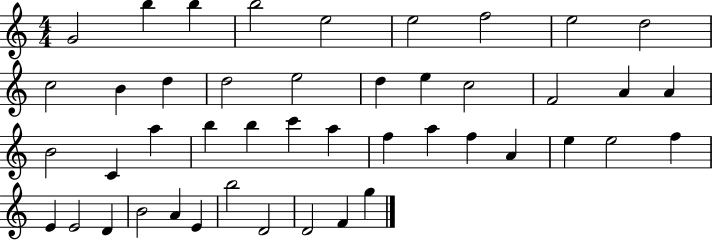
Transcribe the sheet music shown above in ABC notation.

X:1
T:
M:4/4
L:1/8
K:C
G4 b2 b2 | b4 e4 | e4 f4 | e4 d4 |
c4 B2 d2 | d4 e4 | d2 e2 c4 | F4 A2 A2 |
B4 C2 a2 | b2 b2 c'2 a2 | f2 a2 f2 A2 | e2 e4 f2 |
E2 E4 D2 | B4 A2 E2 | b4 D4 | D4 F2 g2 |]